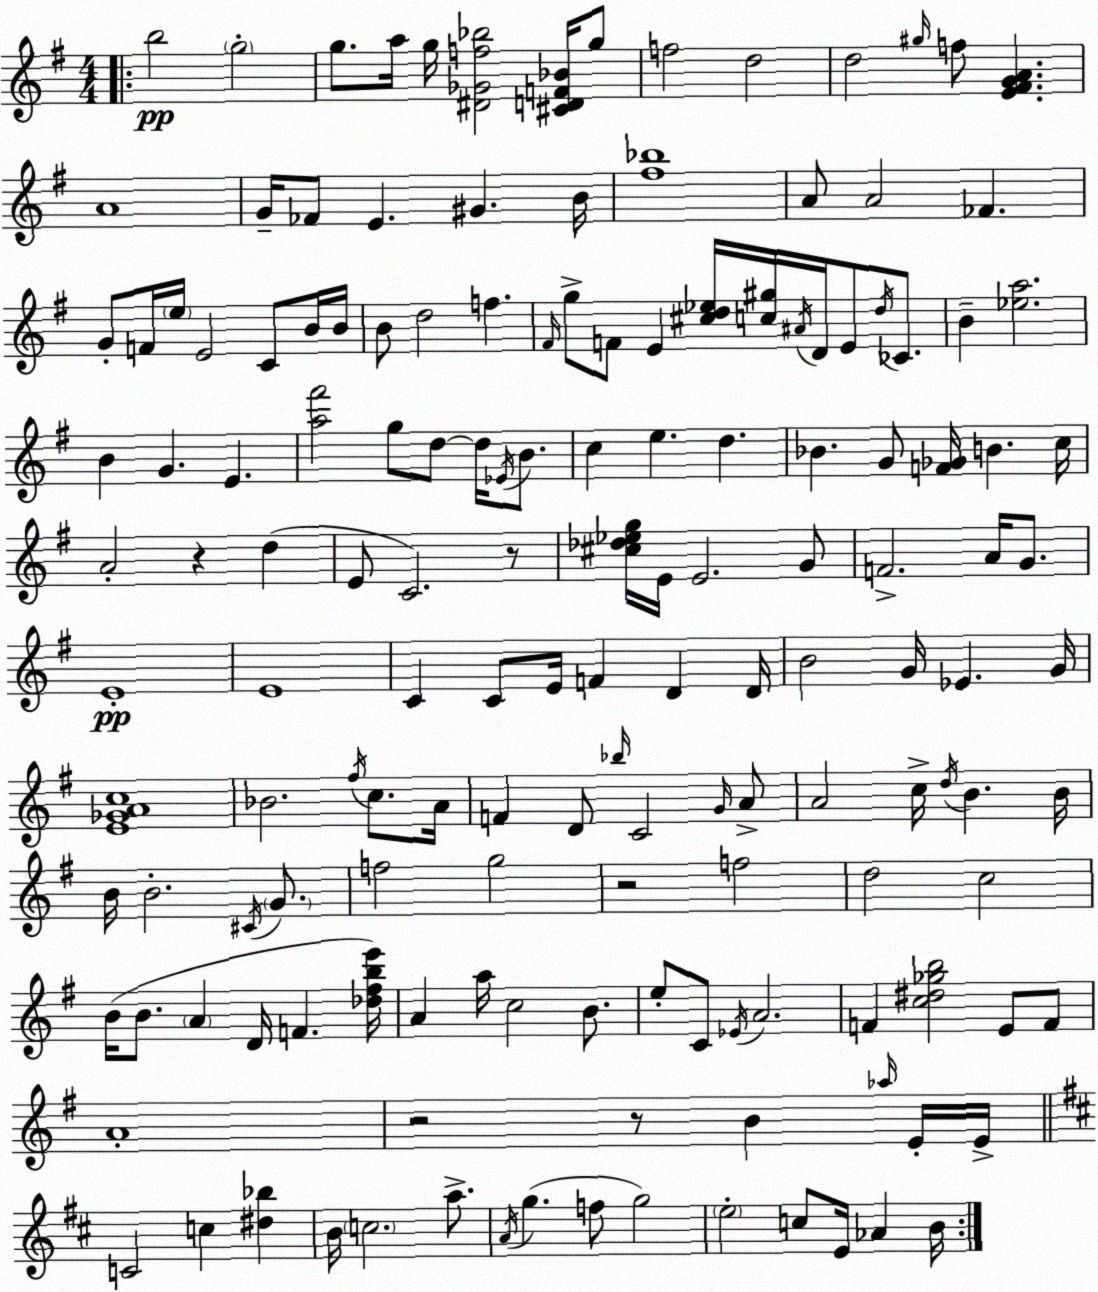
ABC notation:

X:1
T:
M:4/4
L:1/8
K:G
|: !pp!b4 .g4 | g3/2 a/2 g/2 [^D_G=f_b]4 [^C=D=F_B]/2 =g | =f4 d4 | d4 {^g/2} =f [E^F=GA]3 |
A8 | !tenuto!G/2 _F E3 ^G3 B/2 | [f_b]8 | A A4 _F3 |
.G =F/2 e/2 E4 C B/2 B/2 | B d4 =f3 | {F/2} !accent!g =F E2 [^cd_e]/2 [=c^g]/2 {/^A/2} D/2 =E {/d/2} _C3/2 | !tenuto!B2 [_ea]6 |
B2 G3 E3 | [af']4 g d- d/2 {/_E/2} B3/2 | c2 e3 d3 | _B3 G [=F_G]/2 =B3 c/2 |
.A4 z2 (d2 | E C6) z | [^c_d_eg]/2 =E/2 =E6 G | !accent!=F6 A/2 G3/2 |
!pp!.E8 | E8 | C2 C E/2 =F2 D2 D/2 | B4 G/2 _E3 G/2 |
[E_GAc]8 | _B6 {/f/2} c3/2 A/2 | =F2 D {_b/2} C4 {G/2} !accent!A | A4 !accent!c/2 {/d/2} B3 B/2 |
B/2 .B6 {/^C/2} G3/2 | =f4 g4 | z4 =f4 | d4 c4 |
(B/2 B3/2 A2 D/2 =F3 [_d^fbe']/2) | A2 a/2 c4 B3/2 | .e C {/_E/2} A6 | =F2 [c^d_gb]4 E =F |
.A8 | z4 z B2 {_a/2} .E/2 !accent!E/2 ||
K:D
=C4 =c2 [^d_b]2 | B/2 =c6 !accent!a3/2 | {/A/2} (g3 =f g4) | .e4 =c E/2 _A2 B/2 :|